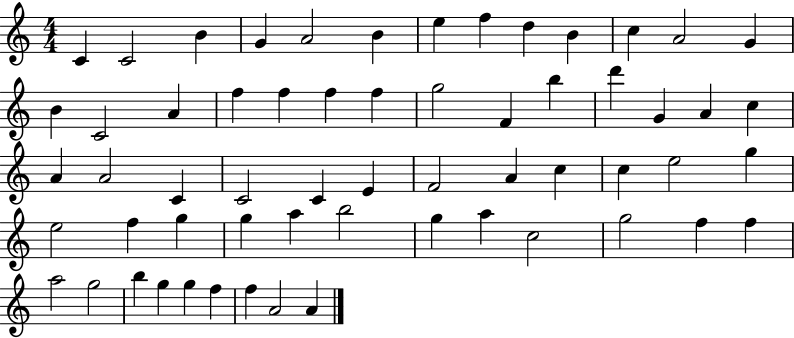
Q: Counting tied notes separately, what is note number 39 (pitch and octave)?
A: G5